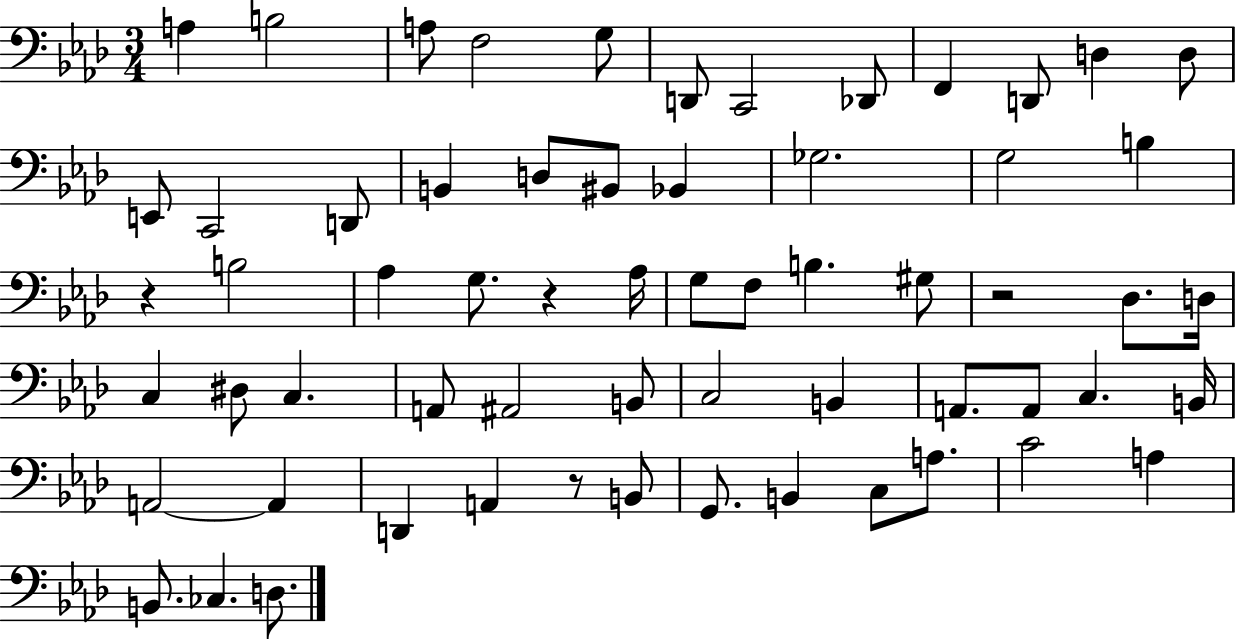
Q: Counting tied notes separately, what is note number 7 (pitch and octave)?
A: C2